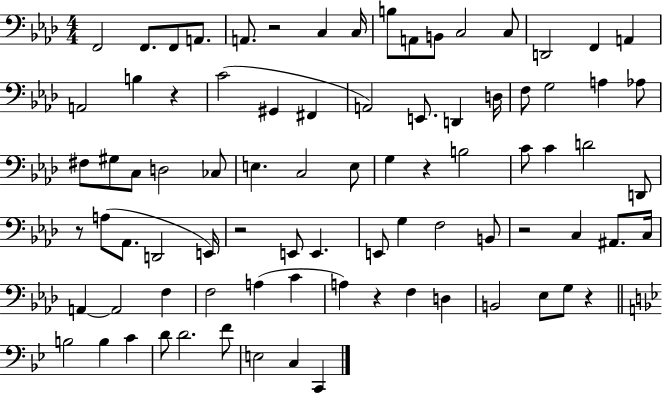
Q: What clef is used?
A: bass